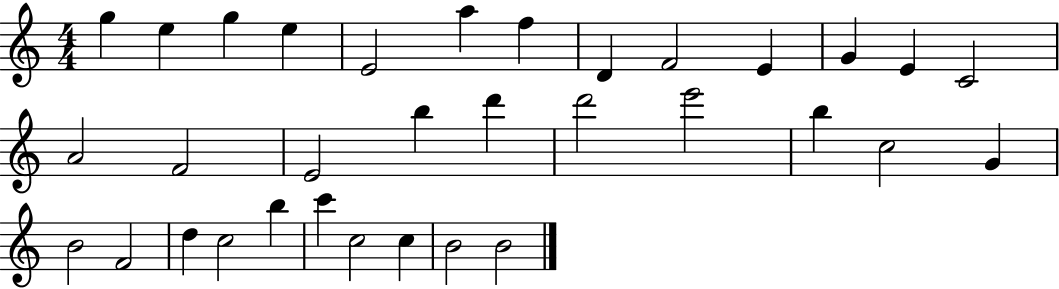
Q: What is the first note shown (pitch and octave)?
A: G5